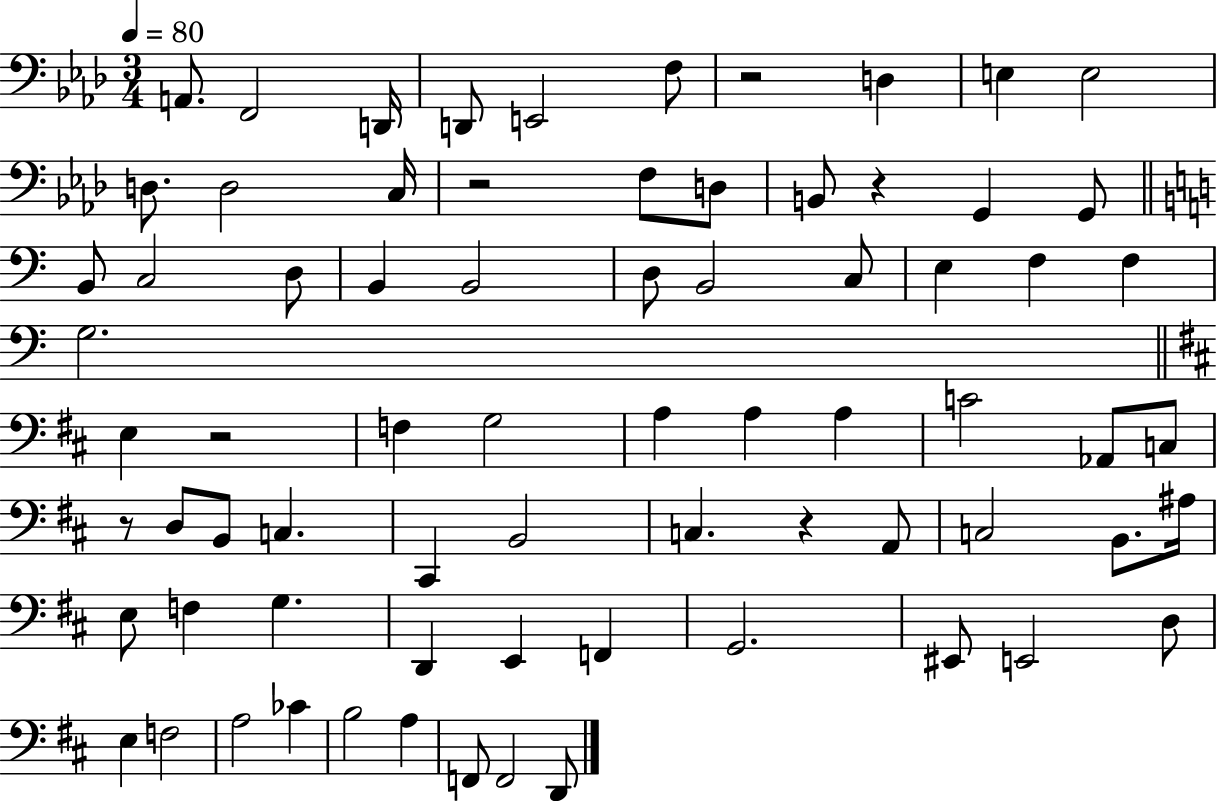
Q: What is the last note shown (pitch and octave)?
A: D2